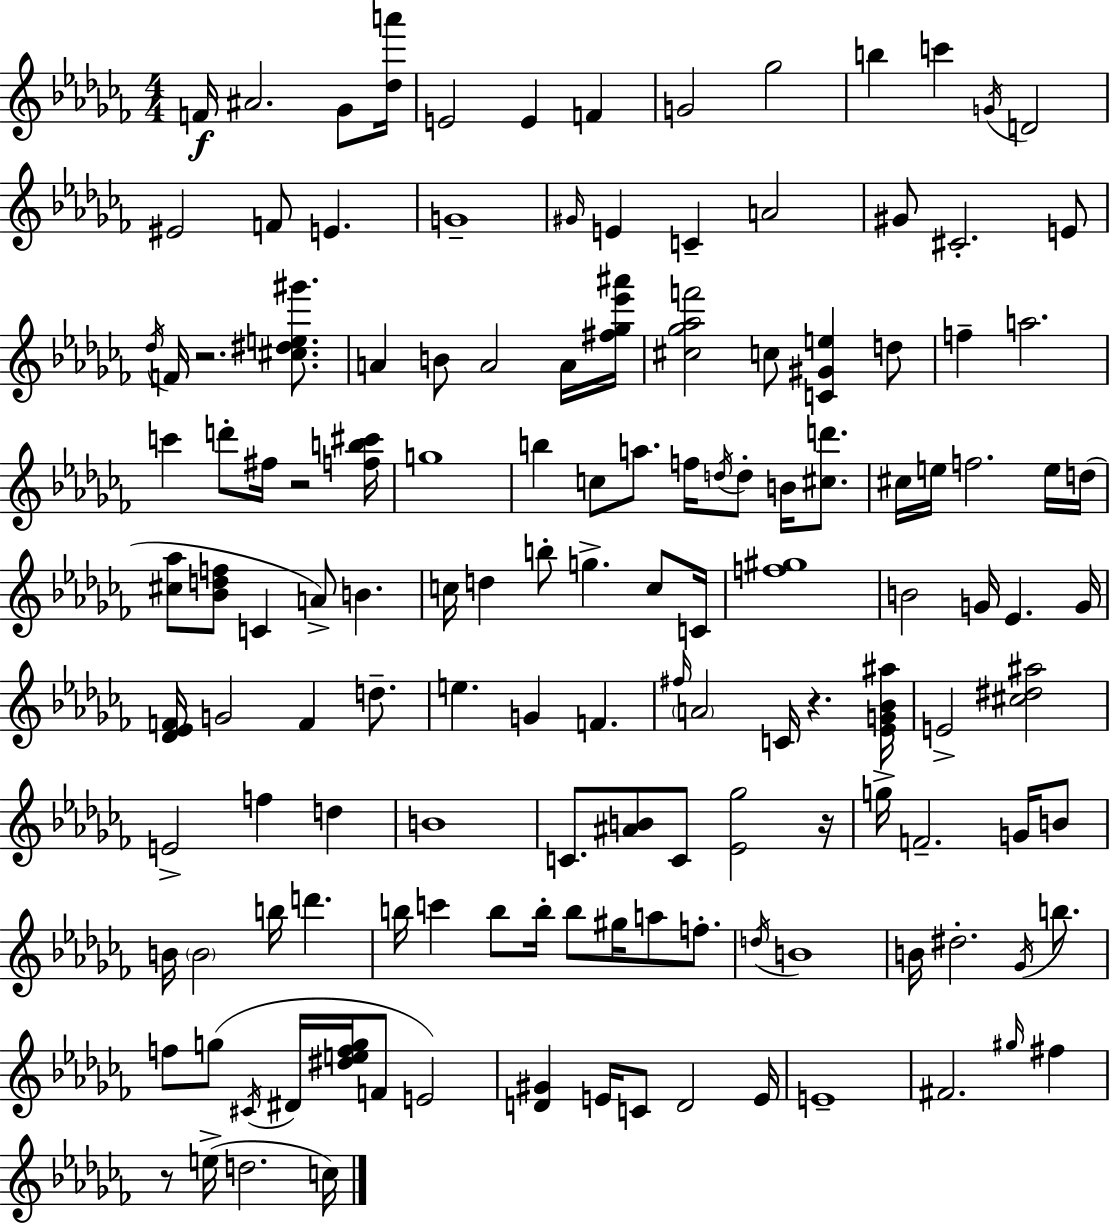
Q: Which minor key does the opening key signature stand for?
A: Ab minor